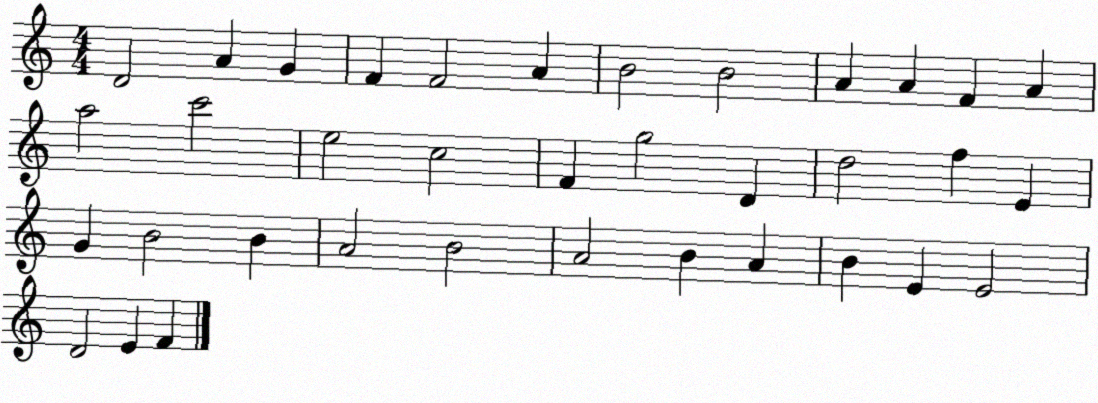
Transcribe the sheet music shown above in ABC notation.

X:1
T:
M:4/4
L:1/8
K:C
D4 A2 G2 | F2 F4 A2 | B4 B4 | A2 A2 F2 A2 |
a4 c'4 | e4 c4 | F2 g4 D2 | d4 f2 E2 |
G2 B4 B2 | A4 B4 | A4 B2 A2 | B2 E2 E4 |
D4 E2 F2 |]